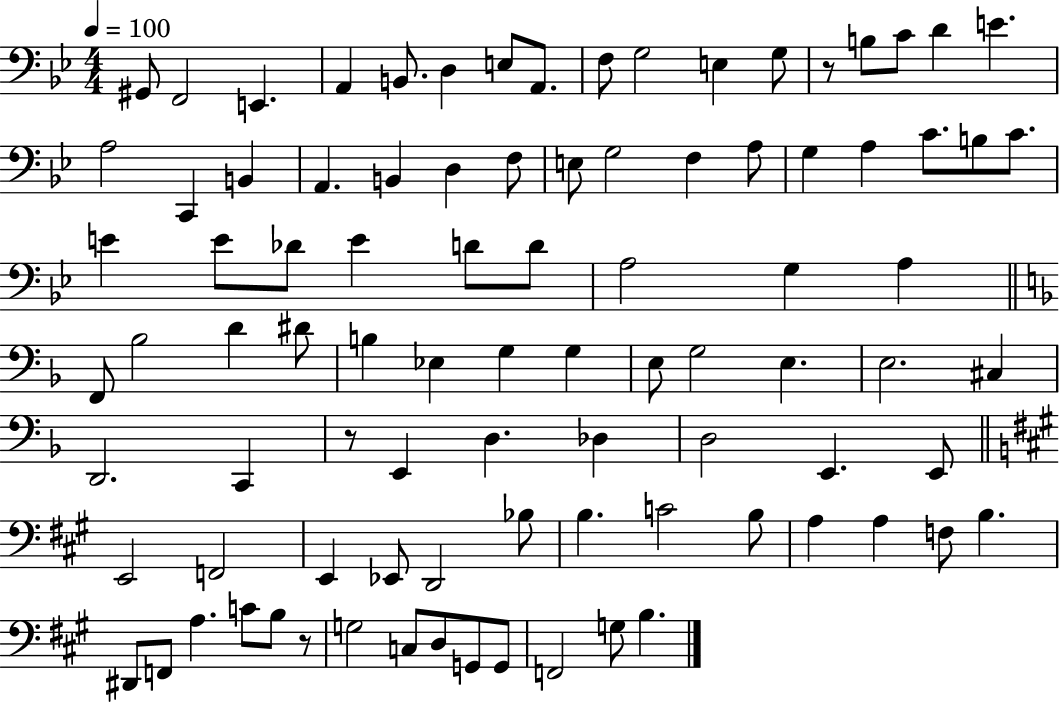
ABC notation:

X:1
T:
M:4/4
L:1/8
Q:1/4=100
K:Bb clef=bass
^G,, F,,4 =E,,3 | A,,2 =B,,3/2 D,2 =E, A,,3/2 | F, G,4 =E,2 G, | z =B, C D2 =E3 |
A,4 C,,2 =B,,2 | A,,3 =B,,2 D,2 F, | =E, G,4 F,2 A, | G,2 A,2 C3/2 =B, C3/2 |
=E2 =E _D =E2 =D =D | A,4 G,2 A,2 ||
K:Dm clef=bass
F,, B,4 D2 ^D | =B,2 _E,2 G,2 G,2 | E, G,4 E,3 | E,6 ^C,2 |
D,,6 C,,2 | z E,,2 D,3 _D,2 | D,4 E,,3 E,, ||
K:A clef=bass
E,,4 =F,,4 | E,,2 _E,, D,,4 _B, | B,3 =C4 B, | A,2 A,2 =F, B,3 |
^D,, =F,, A,3 =C B, z | =G,4 =C, D, =G,, =G,, | =F,,4 =G, B,3 |]